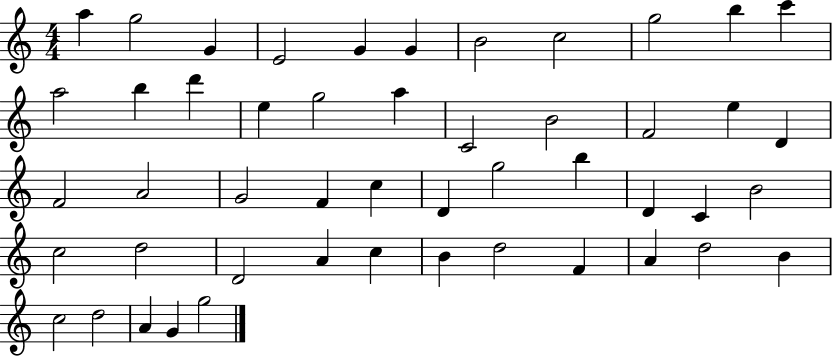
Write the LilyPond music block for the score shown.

{
  \clef treble
  \numericTimeSignature
  \time 4/4
  \key c \major
  a''4 g''2 g'4 | e'2 g'4 g'4 | b'2 c''2 | g''2 b''4 c'''4 | \break a''2 b''4 d'''4 | e''4 g''2 a''4 | c'2 b'2 | f'2 e''4 d'4 | \break f'2 a'2 | g'2 f'4 c''4 | d'4 g''2 b''4 | d'4 c'4 b'2 | \break c''2 d''2 | d'2 a'4 c''4 | b'4 d''2 f'4 | a'4 d''2 b'4 | \break c''2 d''2 | a'4 g'4 g''2 | \bar "|."
}